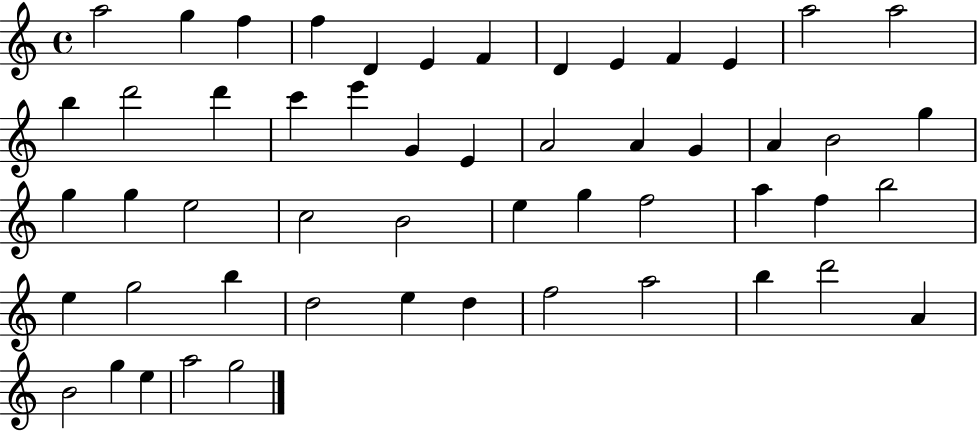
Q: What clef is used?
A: treble